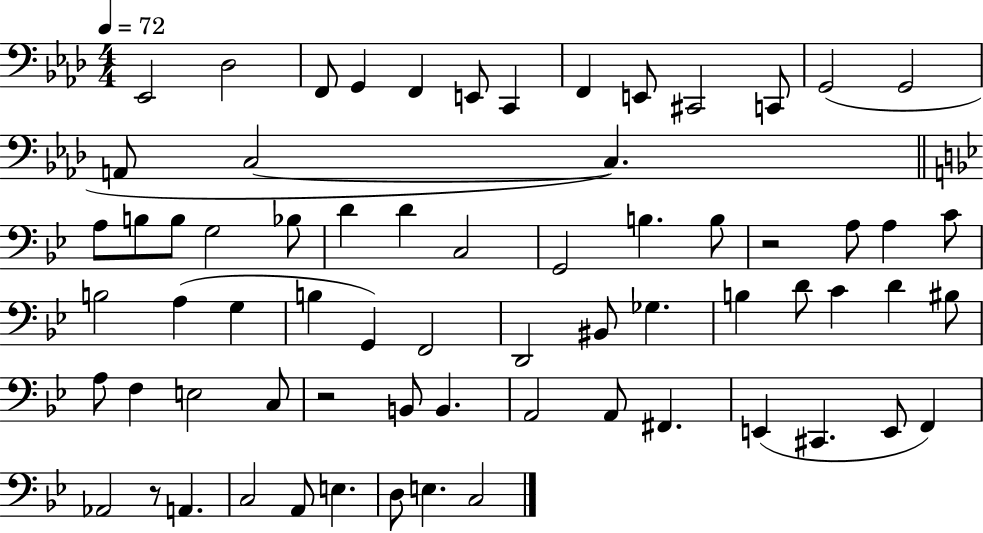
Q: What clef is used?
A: bass